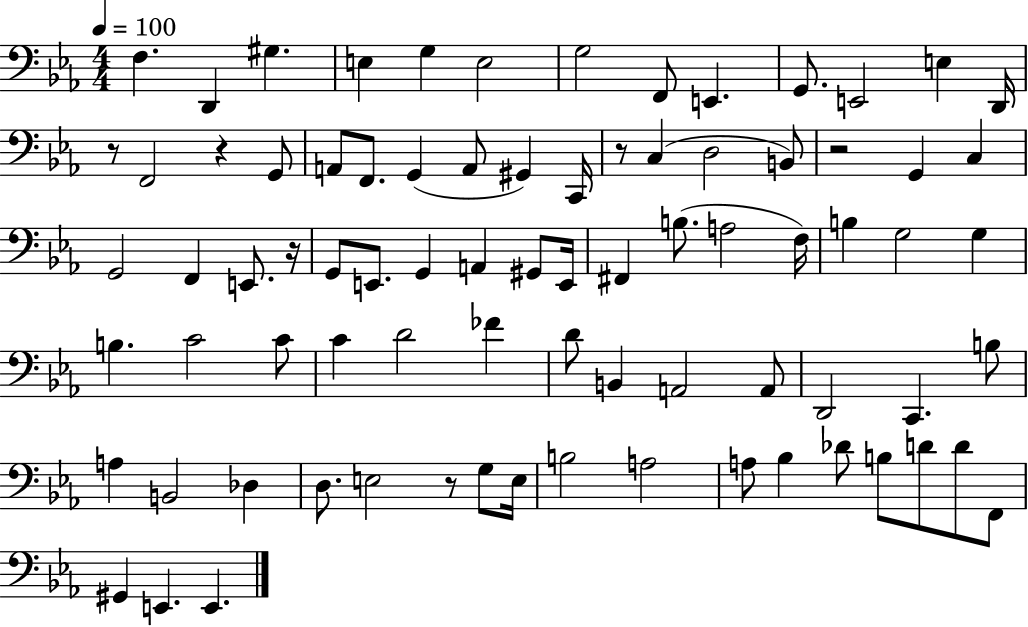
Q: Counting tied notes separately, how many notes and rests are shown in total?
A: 80